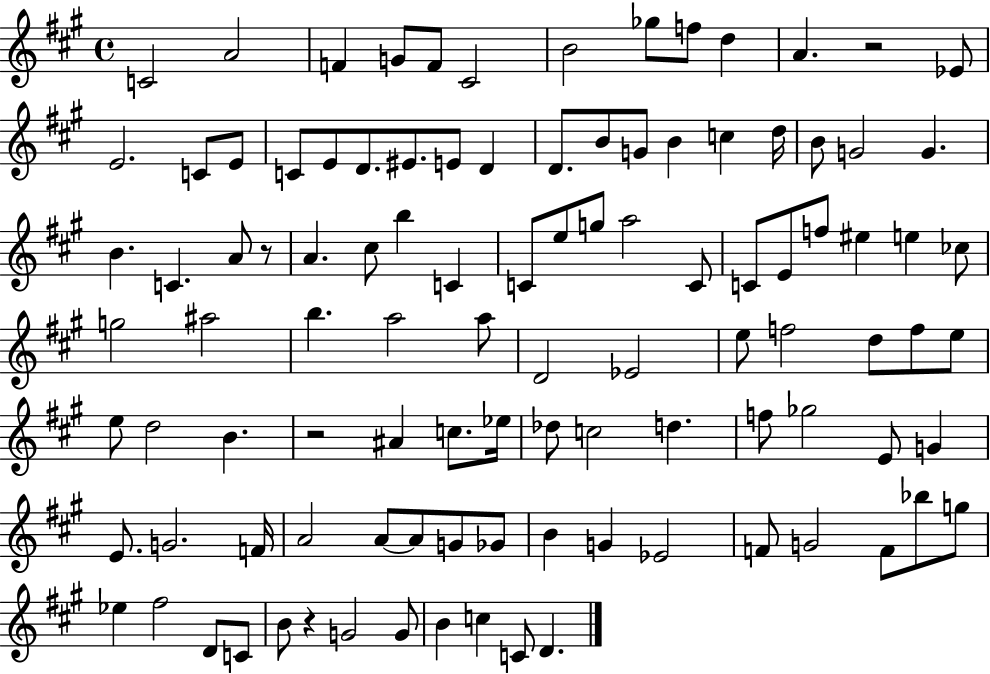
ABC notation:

X:1
T:
M:C
L:1/8
K:A
=C4 A4 | =F2 =G =F C4 | B4 _g =f d2 | A3 z4 _E |
E6 =C E | =C E D3/2 ^E3/2 =E D2 | D3/2 B =G B2 =c2 d/2 | B =G4 =G3 |
B3 =C3 A z | A3 c b2 =C2 | =C e =g a4 =C | =C E =f ^e2 =e2 _c |
=g4 ^a4 | b3 a4 a | D4 _E4 | e =f4 d =f e |
e d4 B3 | z4 ^A2 =c3/2 _e/2 | _d =c4 =d3 | =f _g4 E =G2 |
E3/2 =G6 =F/2 | A4 A- A =G _G | B2 =G2 _E4 | =F =G4 =F _b =g |
_e2 f4 D =C | B z2 =G4 =G | B2 =c2 =C D3 |]